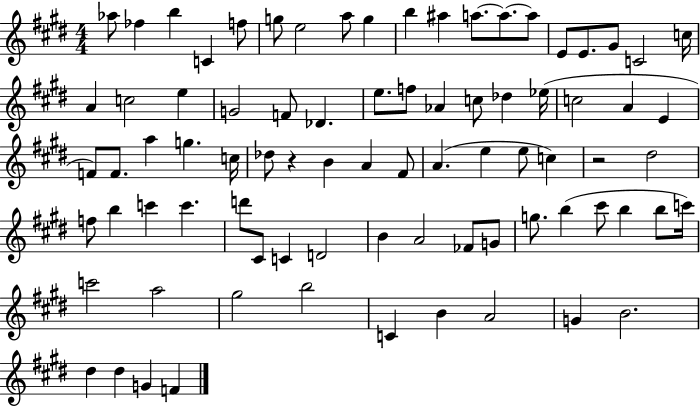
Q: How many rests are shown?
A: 2